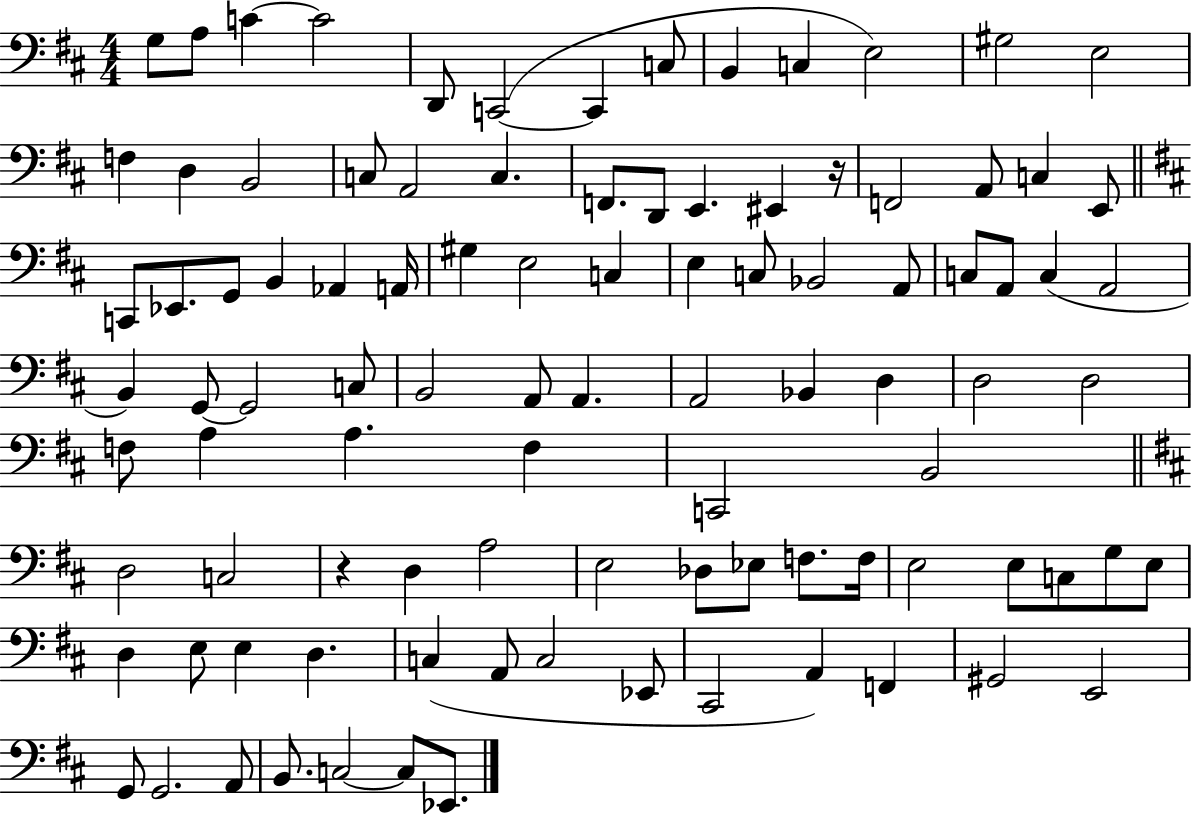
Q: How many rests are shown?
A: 2